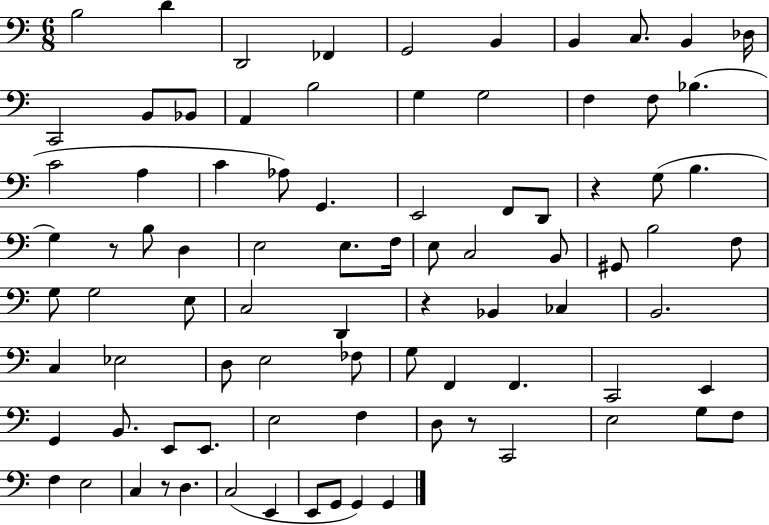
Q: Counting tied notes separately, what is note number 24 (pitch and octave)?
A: Ab3